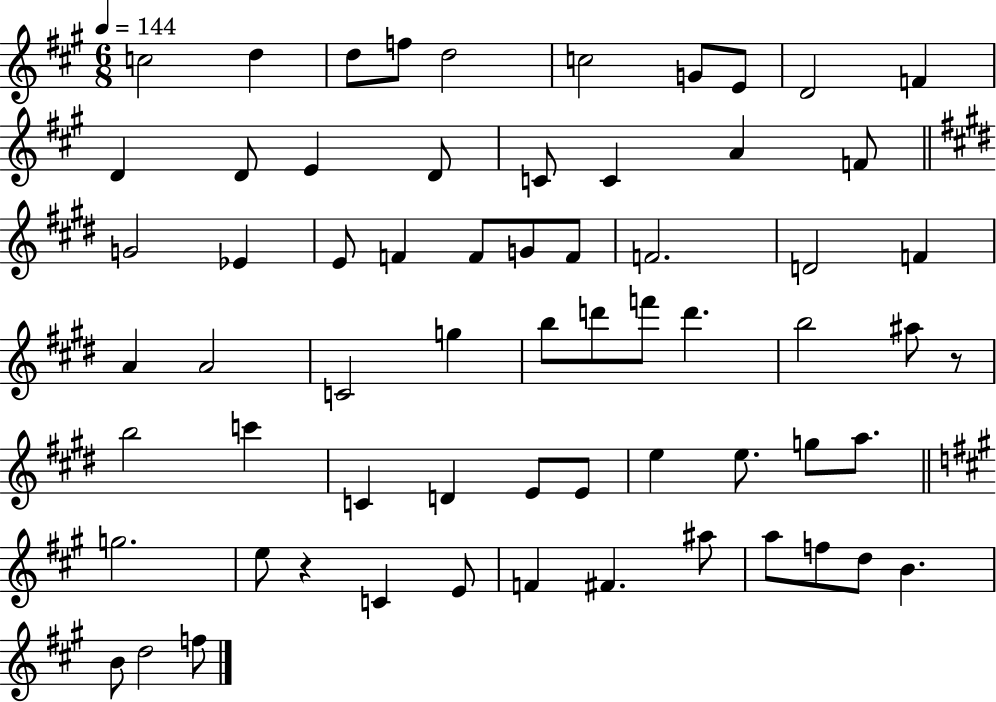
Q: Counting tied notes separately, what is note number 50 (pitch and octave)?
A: E5